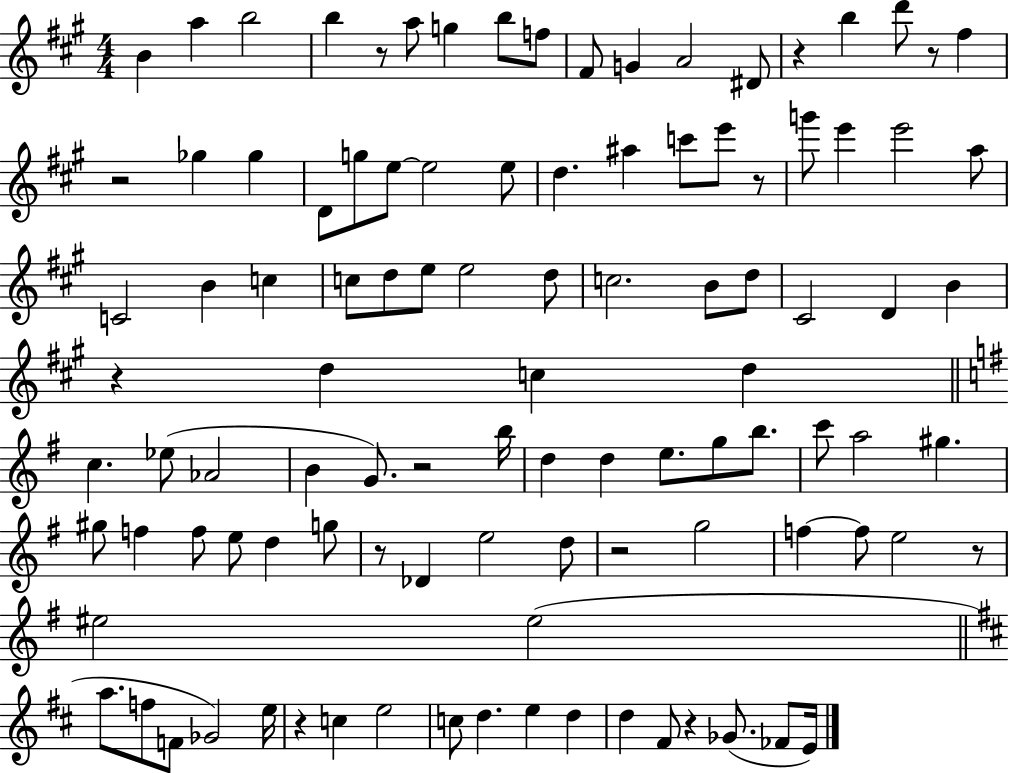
{
  \clef treble
  \numericTimeSignature
  \time 4/4
  \key a \major
  b'4 a''4 b''2 | b''4 r8 a''8 g''4 b''8 f''8 | fis'8 g'4 a'2 dis'8 | r4 b''4 d'''8 r8 fis''4 | \break r2 ges''4 ges''4 | d'8 g''8 e''8~ e''2 e''8 | d''4. ais''4 c'''8 e'''8 r8 | g'''8 e'''4 e'''2 a''8 | \break c'2 b'4 c''4 | c''8 d''8 e''8 e''2 d''8 | c''2. b'8 d''8 | cis'2 d'4 b'4 | \break r4 d''4 c''4 d''4 | \bar "||" \break \key e \minor c''4. ees''8( aes'2 | b'4 g'8.) r2 b''16 | d''4 d''4 e''8. g''8 b''8. | c'''8 a''2 gis''4. | \break gis''8 f''4 f''8 e''8 d''4 g''8 | r8 des'4 e''2 d''8 | r2 g''2 | f''4~ f''8 e''2 r8 | \break eis''2 eis''2( | \bar "||" \break \key b \minor a''8. f''8 f'8 ges'2) e''16 | r4 c''4 e''2 | c''8 d''4. e''4 d''4 | d''4 fis'8 r4 ges'8.( fes'8 e'16) | \break \bar "|."
}